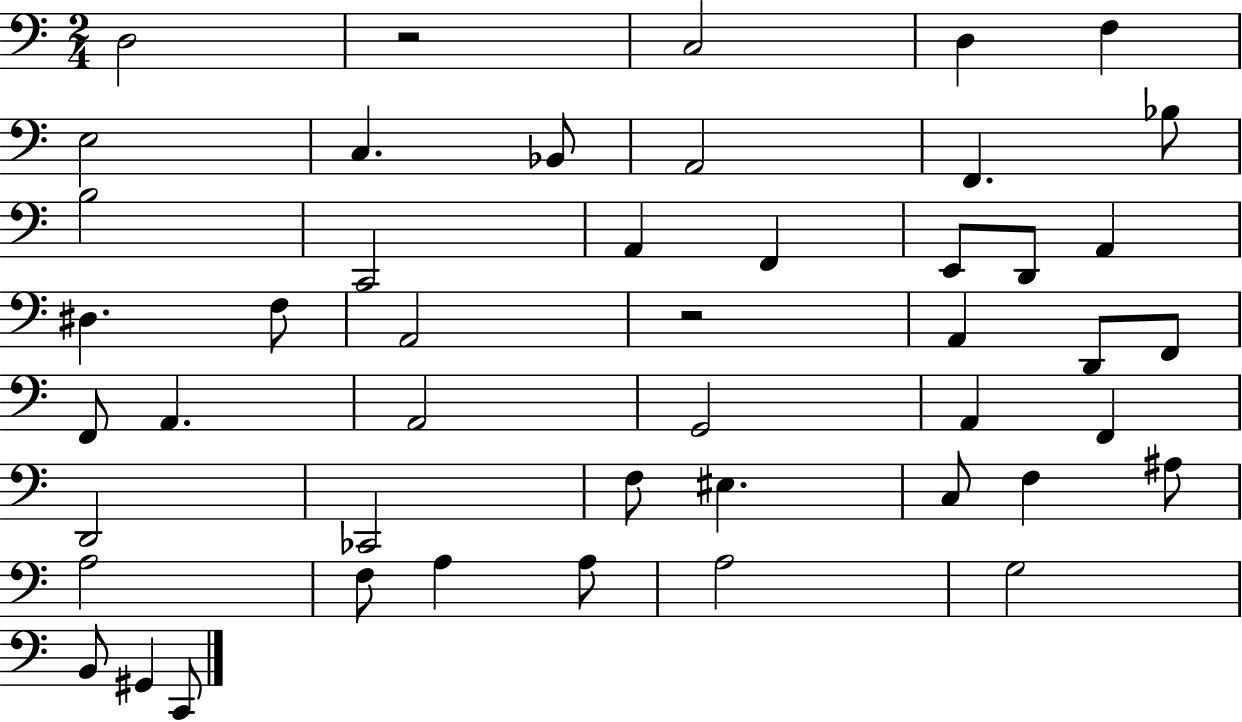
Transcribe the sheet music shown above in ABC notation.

X:1
T:
M:2/4
L:1/8
K:C clef=bass
D,4 | z4 | C,4 | D,2 F,2 |
E,4 | C,3 _B,, | A,,4 | F,,3 _B, |
B,4 | C,,4 | A,,2 F,,2 | E,, D,, A,,2 |
^D,3 F, | A,,4 | z4 | A,,2 D,, F,, |
F,, A,,3 | A,,4 | G,,4 | A,,2 F,,2 |
D,,4 | _C,,4 | F, ^E,3 | C, F,2 ^A, |
A,4 | F, A,2 A, | A,4 | G,4 |
B,, ^G,,2 C,, |]